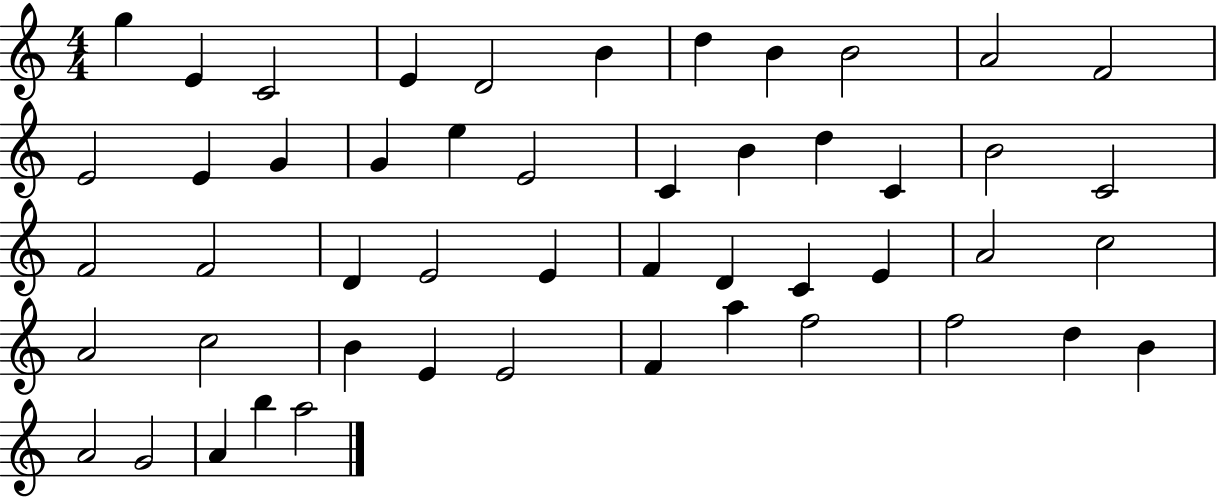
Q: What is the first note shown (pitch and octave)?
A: G5